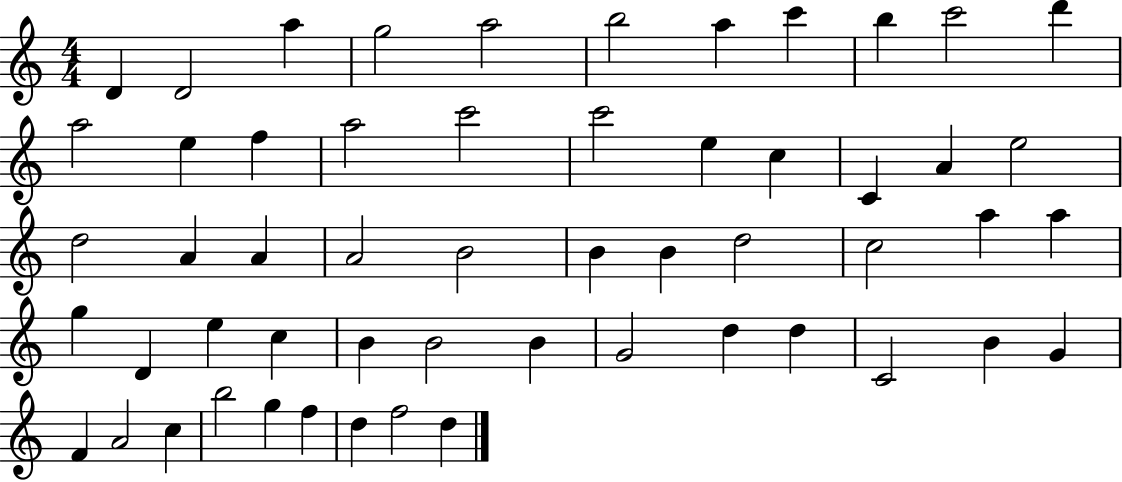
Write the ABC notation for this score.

X:1
T:
M:4/4
L:1/8
K:C
D2 D4 a2 | g4 a4 | b4 a2 c'2 | b2 c'4 d'2 |
a4 e2 f2 | a4 c'4 | c'4 e2 c2 | C2 A2 e4 |
d4 A2 A2 | A4 B4 | B2 B2 d4 | c4 a2 a2 |
g2 D2 e2 c2 | B2 B4 B2 | G4 d2 d2 | C4 B2 G2 |
F2 A4 c2 | b4 g2 f2 | d2 f4 d2 |]